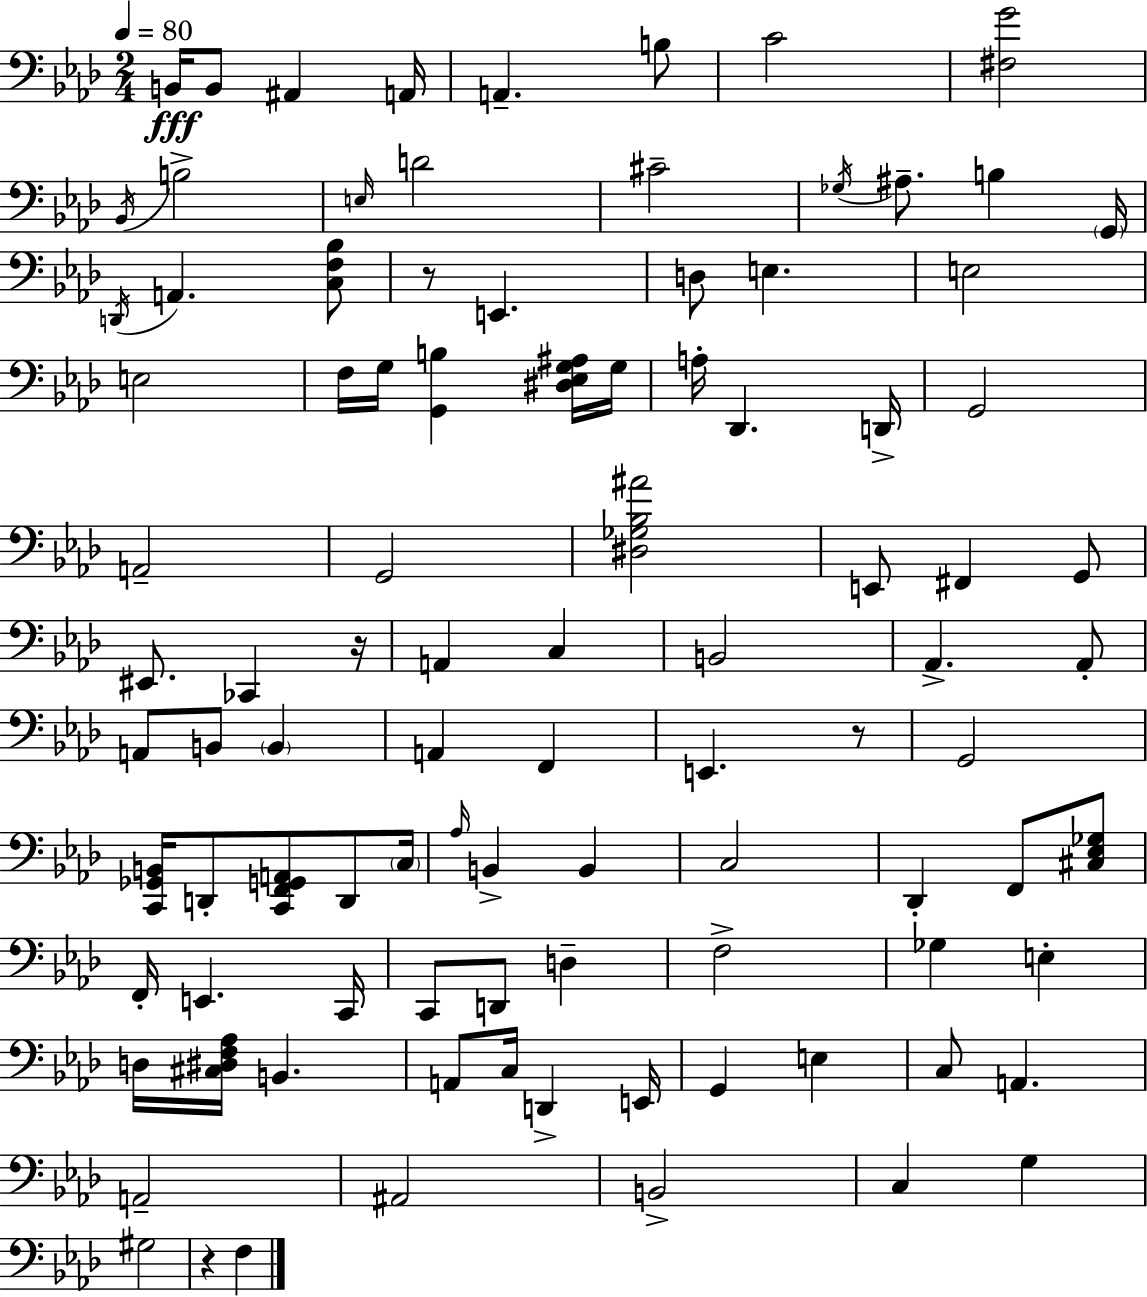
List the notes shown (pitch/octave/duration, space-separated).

B2/s B2/e A#2/q A2/s A2/q. B3/e C4/h [F#3,G4]/h {Bb2/s} B3/h {E3/s} D4/h C#4/h {Gb3/s} A#3/e. B3/q G2/s {D2/s} A2/q. [C3,F3,Bb3]/e R/e E2/q. D3/e E3/q. E3/h E3/h F3/s G3/s [G2,B3]/q [D#3,Eb3,G3,A#3]/s G3/s A3/s Db2/q. D2/s G2/h A2/h G2/h [D#3,Gb3,Bb3,A#4]/h E2/e F#2/q G2/e E#2/e. Cb2/q R/s A2/q C3/q B2/h Ab2/q. Ab2/e A2/e B2/e B2/q A2/q F2/q E2/q. R/e G2/h [C2,Gb2,B2]/s D2/e [C2,F2,G2,A2]/e D2/e C3/s {Ab3/s} B2/q B2/q C3/h Db2/q F2/e [C#3,Eb3,Gb3]/e F2/s E2/q. C2/s C2/e D2/e D3/q F3/h Gb3/q E3/q D3/s [C#3,D#3,F3,Ab3]/s B2/q. A2/e C3/s D2/q E2/s G2/q E3/q C3/e A2/q. A2/h A#2/h B2/h C3/q G3/q G#3/h R/q F3/q